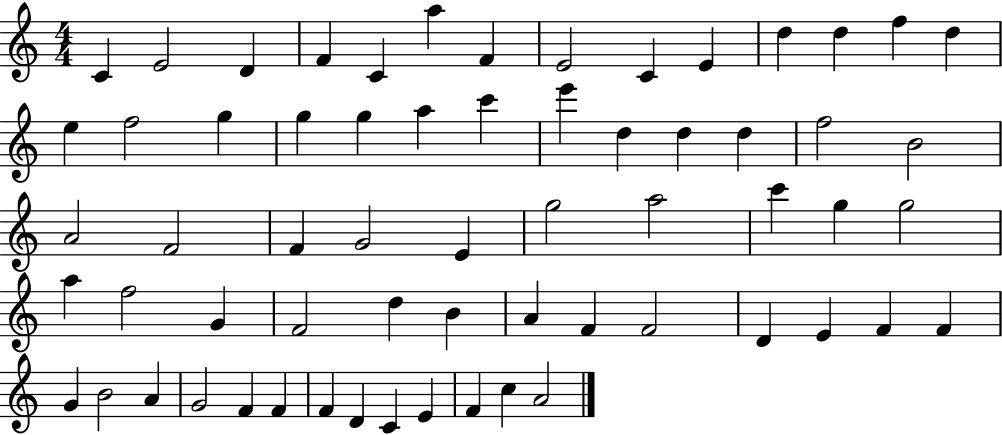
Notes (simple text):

C4/q E4/h D4/q F4/q C4/q A5/q F4/q E4/h C4/q E4/q D5/q D5/q F5/q D5/q E5/q F5/h G5/q G5/q G5/q A5/q C6/q E6/q D5/q D5/q D5/q F5/h B4/h A4/h F4/h F4/q G4/h E4/q G5/h A5/h C6/q G5/q G5/h A5/q F5/h G4/q F4/h D5/q B4/q A4/q F4/q F4/h D4/q E4/q F4/q F4/q G4/q B4/h A4/q G4/h F4/q F4/q F4/q D4/q C4/q E4/q F4/q C5/q A4/h